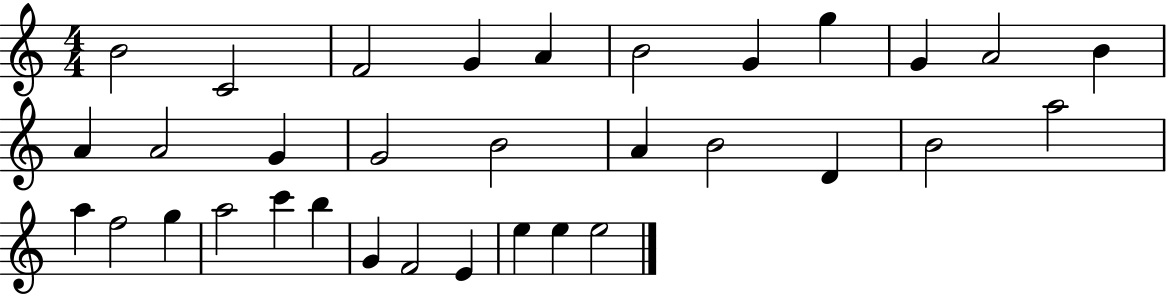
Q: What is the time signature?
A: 4/4